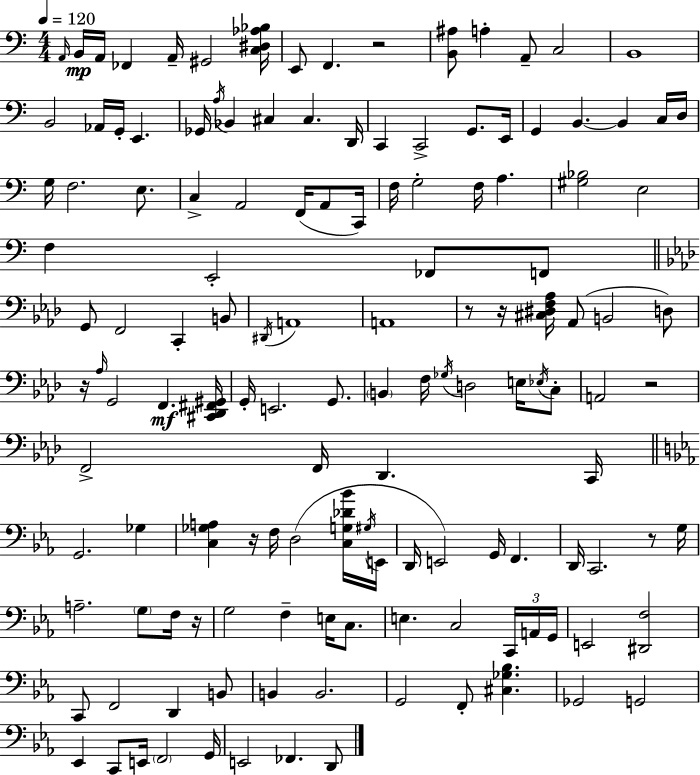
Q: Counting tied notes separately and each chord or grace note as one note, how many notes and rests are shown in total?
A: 137